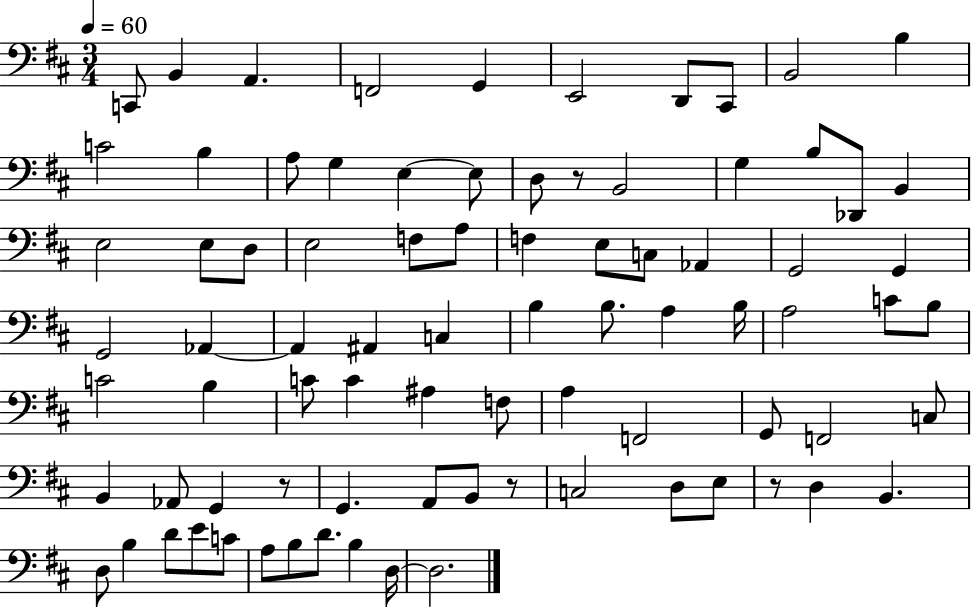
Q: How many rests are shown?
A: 4